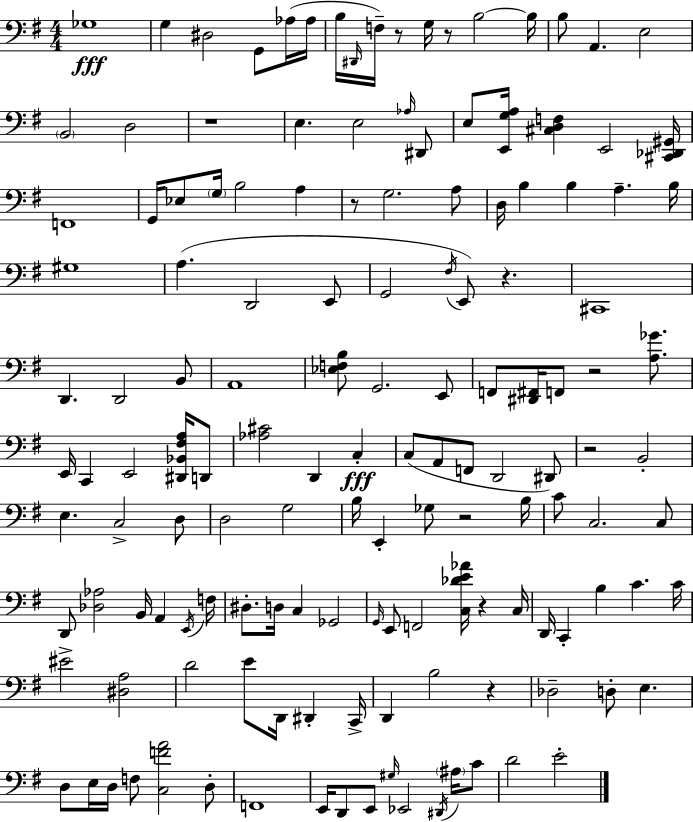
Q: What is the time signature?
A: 4/4